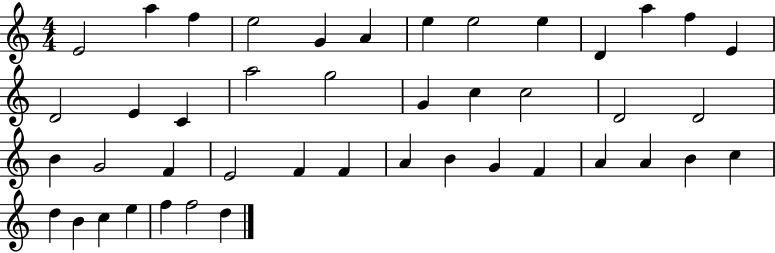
E4/h A5/q F5/q E5/h G4/q A4/q E5/q E5/h E5/q D4/q A5/q F5/q E4/q D4/h E4/q C4/q A5/h G5/h G4/q C5/q C5/h D4/h D4/h B4/q G4/h F4/q E4/h F4/q F4/q A4/q B4/q G4/q F4/q A4/q A4/q B4/q C5/q D5/q B4/q C5/q E5/q F5/q F5/h D5/q